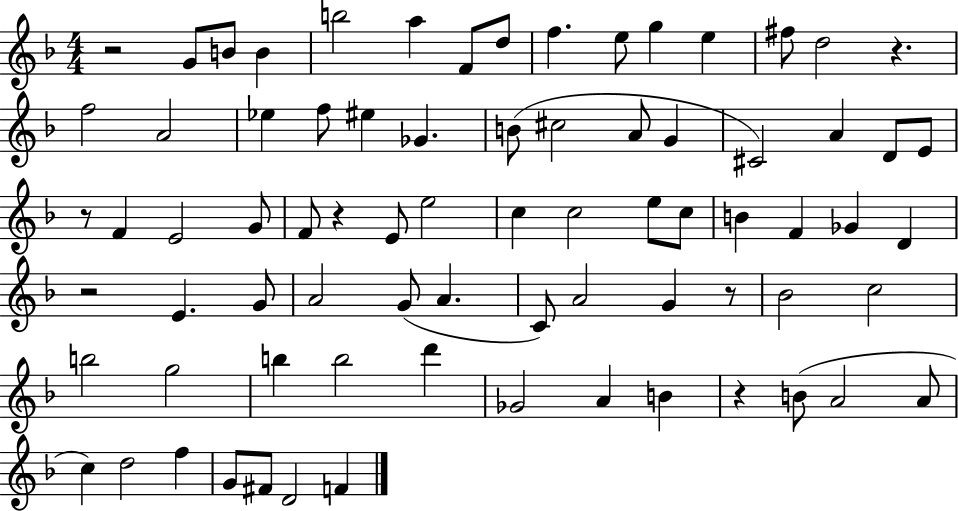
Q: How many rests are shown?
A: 7